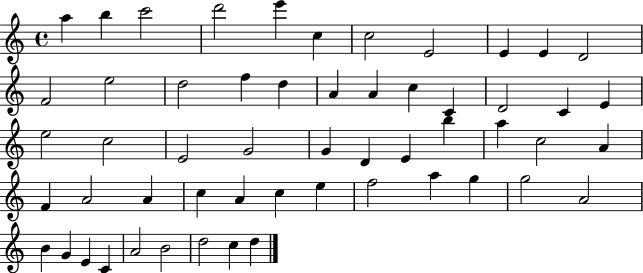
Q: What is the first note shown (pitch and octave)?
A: A5